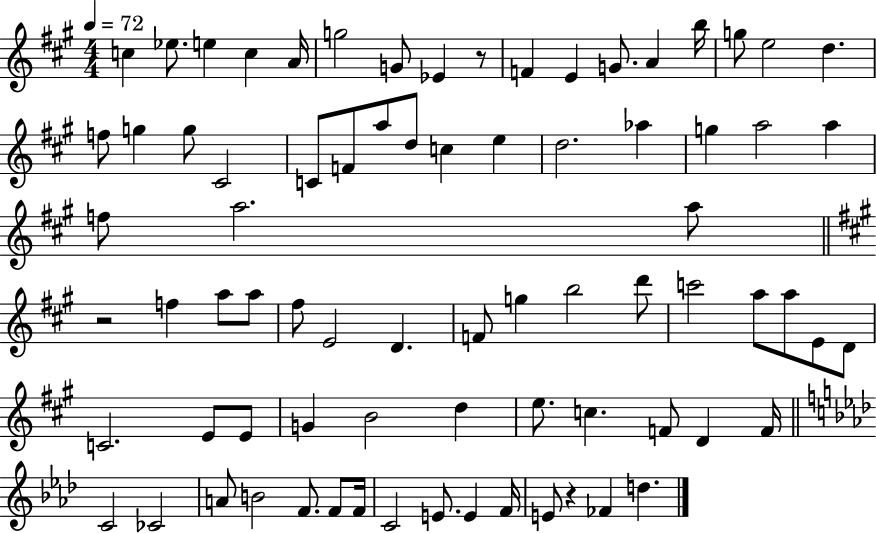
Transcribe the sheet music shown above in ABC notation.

X:1
T:
M:4/4
L:1/8
Q:1/4=72
K:A
=c2 _e3/2 =e2 =c2 A/2 | =g4 =G _E2 z | =F2 E2 =G3/2 A2 b/2 | =g e4 d3 |
=f =g2 =g C4 | =C =F a d =c2 e2 | d6 _a2 | =g2 a4 a2 |
=f a6 a ||
K:A
z4 =f2 a a | f E4 D3 | =F =g2 b4 d' | =c'4 a a E D |
=C6 E E | =G2 B4 d2 | e3/2 =c3 =F D2 =F/2 ||
K:Ab
C4 _C4 | =A =B4 F3/2 F F/2 | C4 =E3/2 =E2 F/2 | =E z2 _F2 =d3 |]